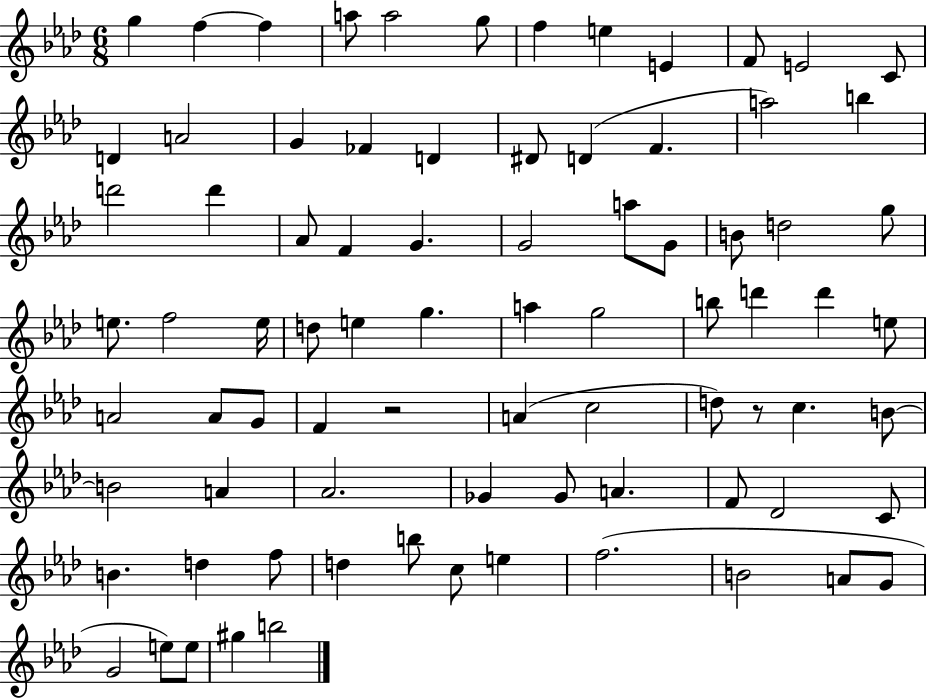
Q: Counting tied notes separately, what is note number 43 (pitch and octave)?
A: D6